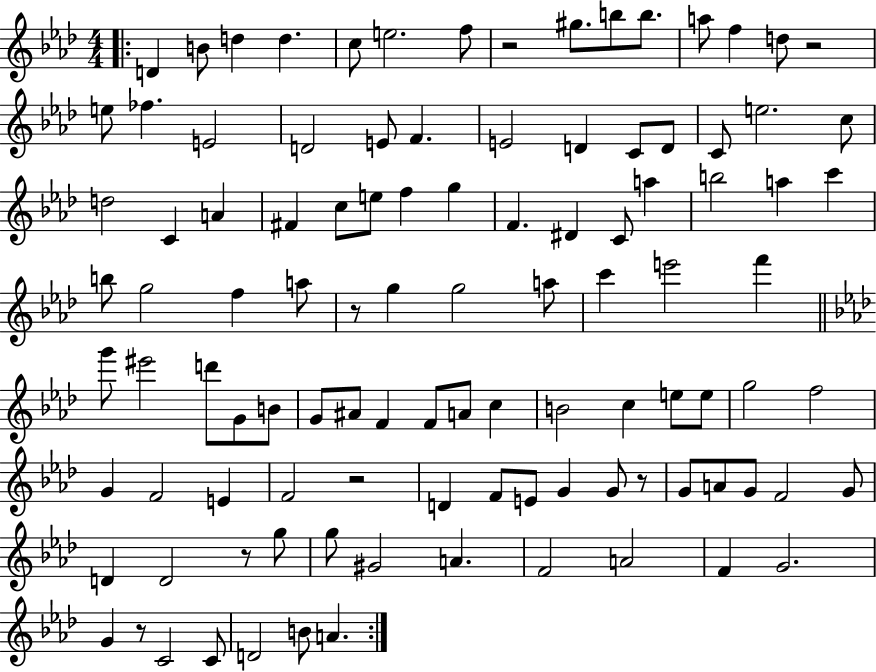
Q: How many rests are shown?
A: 7